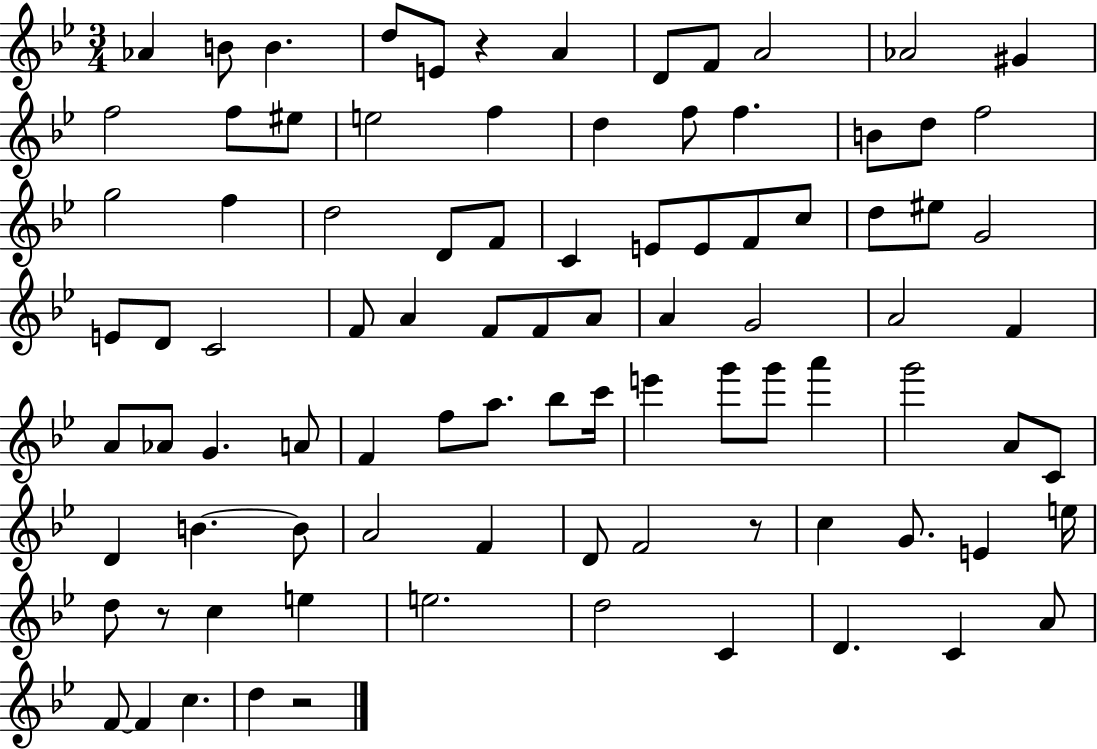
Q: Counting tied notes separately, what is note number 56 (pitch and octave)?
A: C6